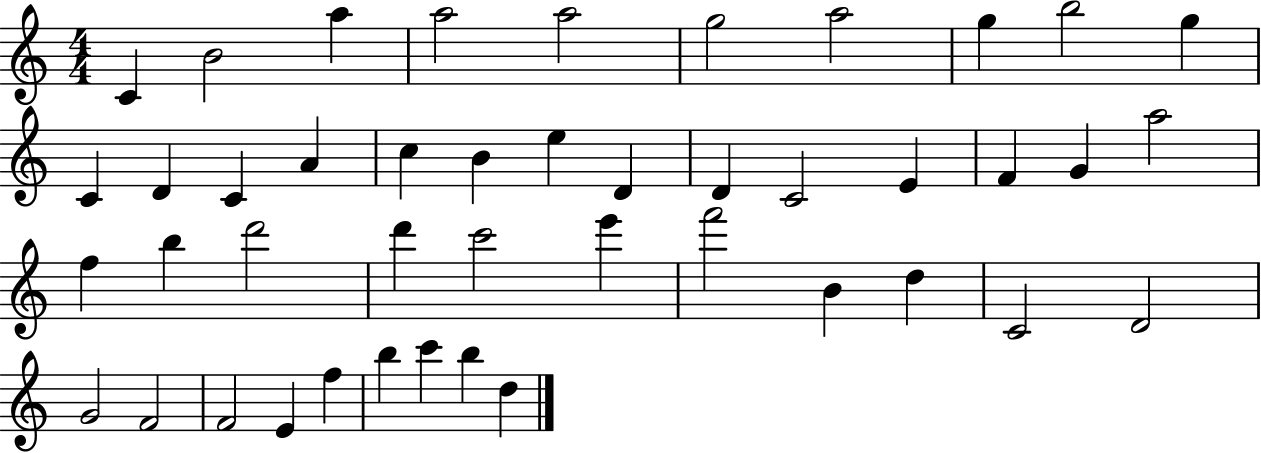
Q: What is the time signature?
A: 4/4